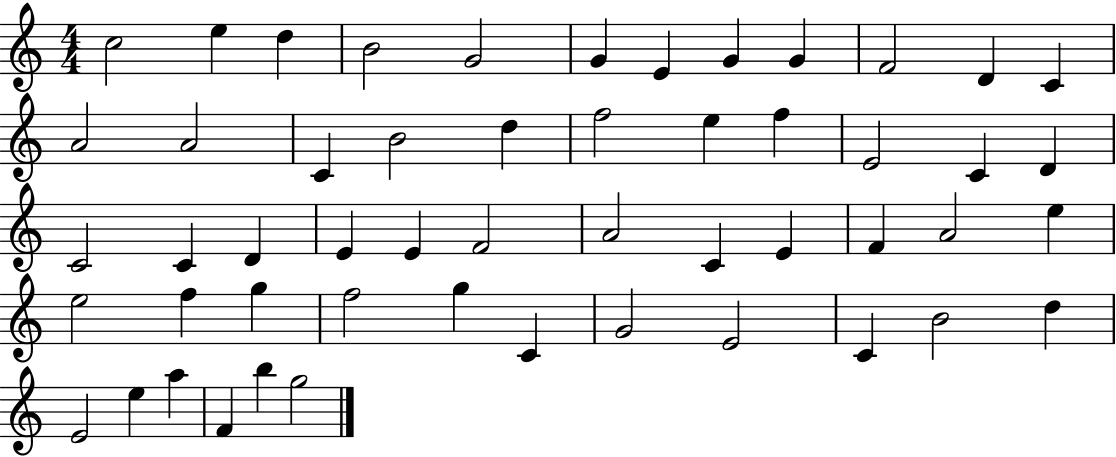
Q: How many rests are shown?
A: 0